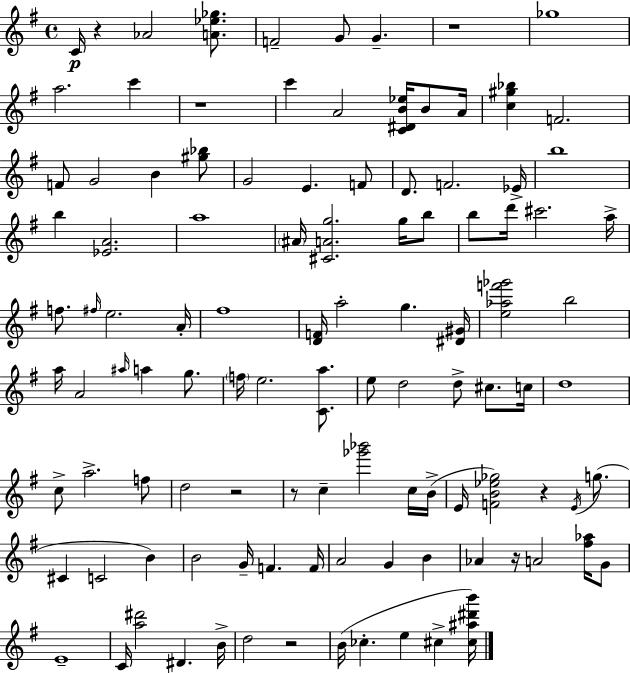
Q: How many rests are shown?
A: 8